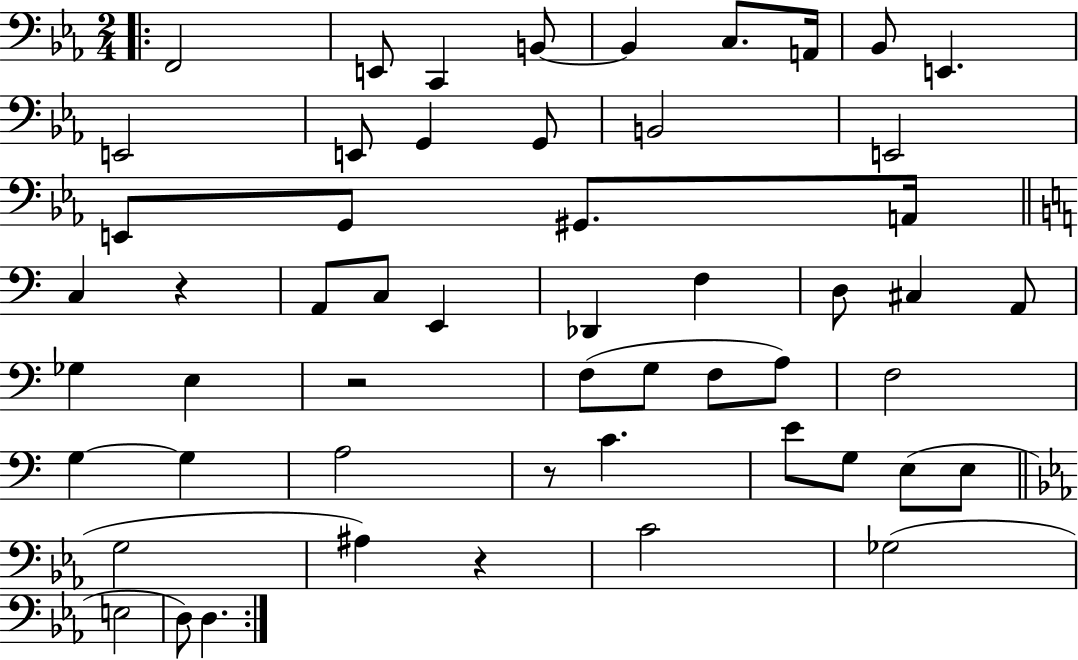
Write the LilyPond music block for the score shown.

{
  \clef bass
  \numericTimeSignature
  \time 2/4
  \key ees \major
  \repeat volta 2 { \bar ".|:" f,2 | e,8 c,4 b,8~ | b,4 c8. a,16 | bes,8 e,4. | \break e,2 | e,8 g,4 g,8 | b,2 | e,2 | \break e,8 g,8 gis,8. a,16 | \bar "||" \break \key c \major c4 r4 | a,8 c8 e,4 | des,4 f4 | d8 cis4 a,8 | \break ges4 e4 | r2 | f8( g8 f8 a8) | f2 | \break g4~ g4 | a2 | r8 c'4. | e'8 g8 e8( e8 | \break \bar "||" \break \key c \minor g2 | ais4) r4 | c'2 | ges2( | \break e2 | d8) d4. | }
}